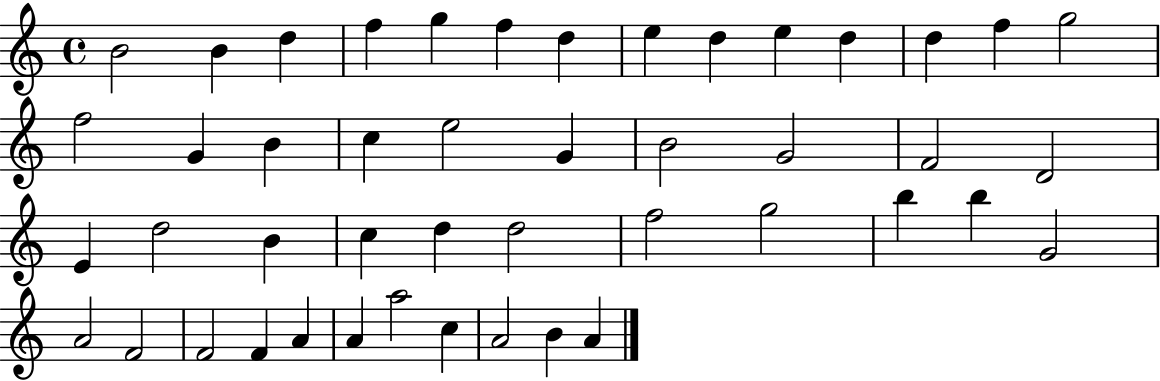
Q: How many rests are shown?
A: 0